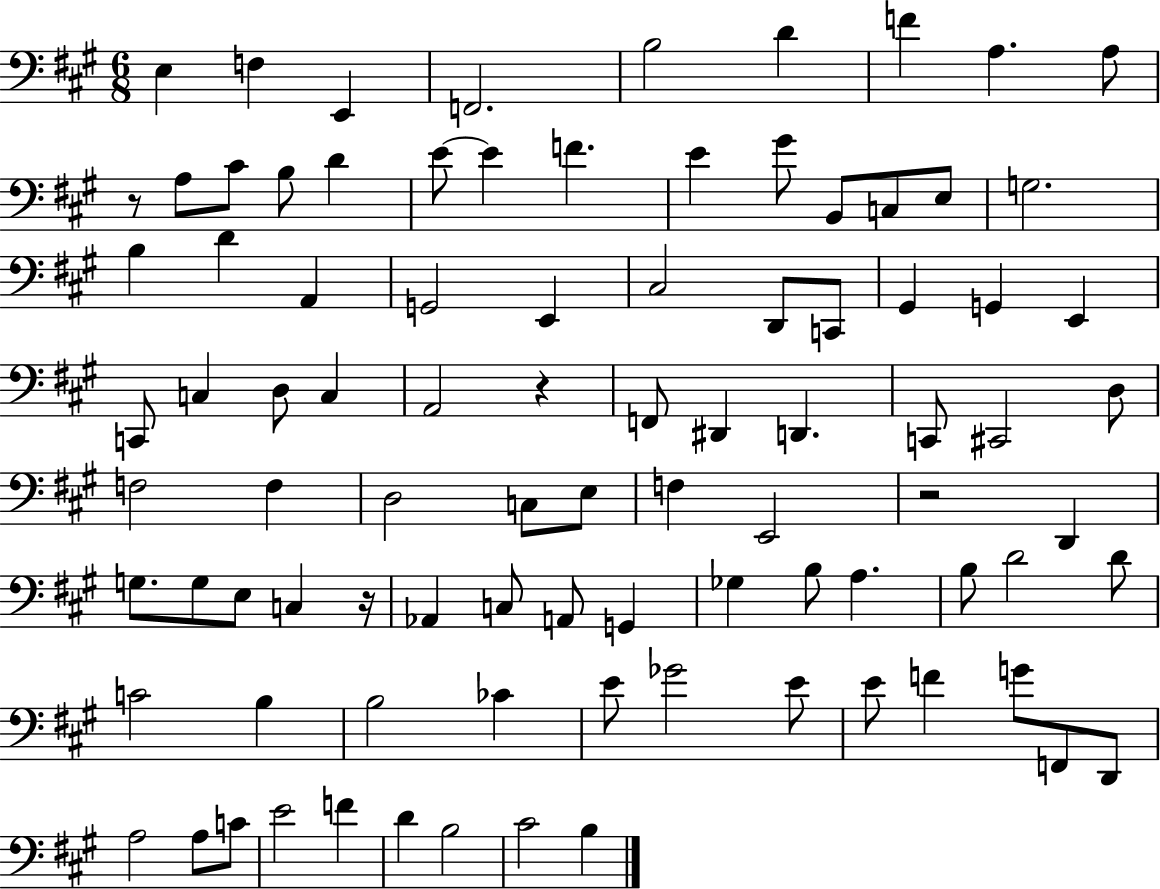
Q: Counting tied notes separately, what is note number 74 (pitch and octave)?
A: E4